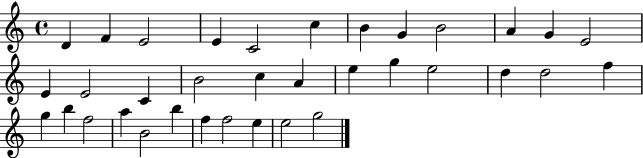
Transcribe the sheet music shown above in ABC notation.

X:1
T:
M:C
L:1/8
K:C
D2 F2 E4 | E2 C4 c2 | B2 G2 B4 | A2 G2 E4 |
E2 E4 C2 | B4 c2 A2 | e2 g2 e4 | d2 d4 f2 |
g2 b2 f4 | a2 B4 b2 | f2 f4 e2 | e4 g4 |]